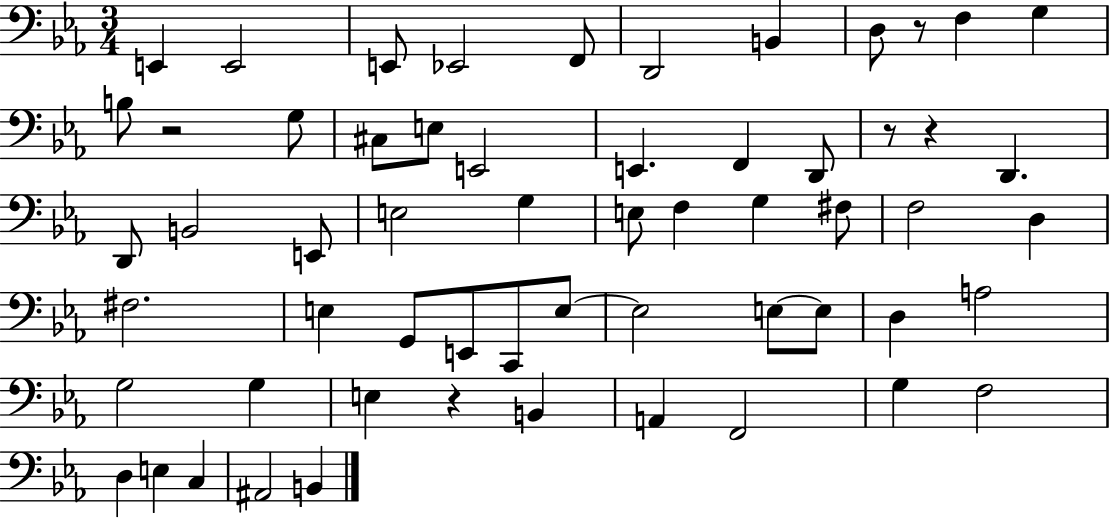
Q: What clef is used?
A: bass